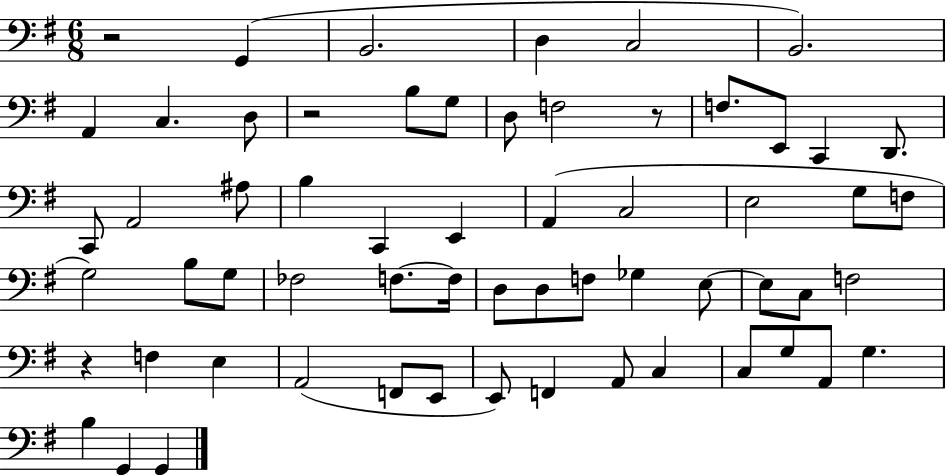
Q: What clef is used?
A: bass